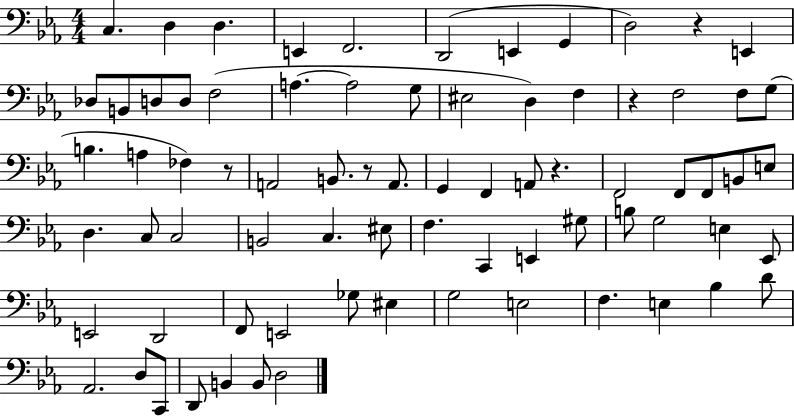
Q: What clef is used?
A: bass